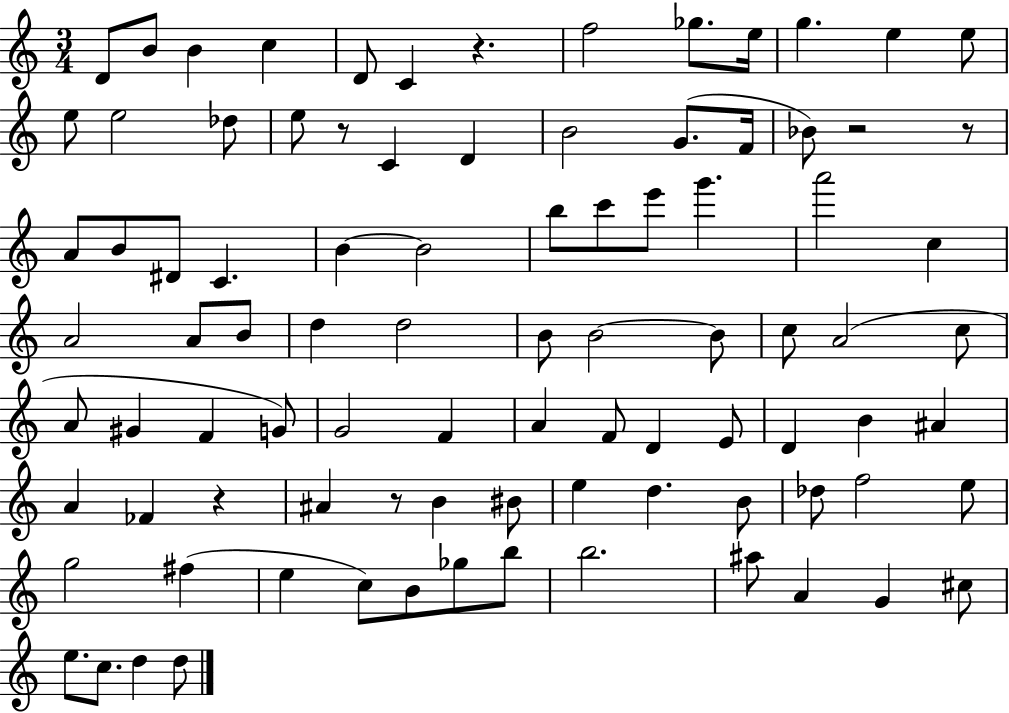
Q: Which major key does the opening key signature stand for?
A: C major